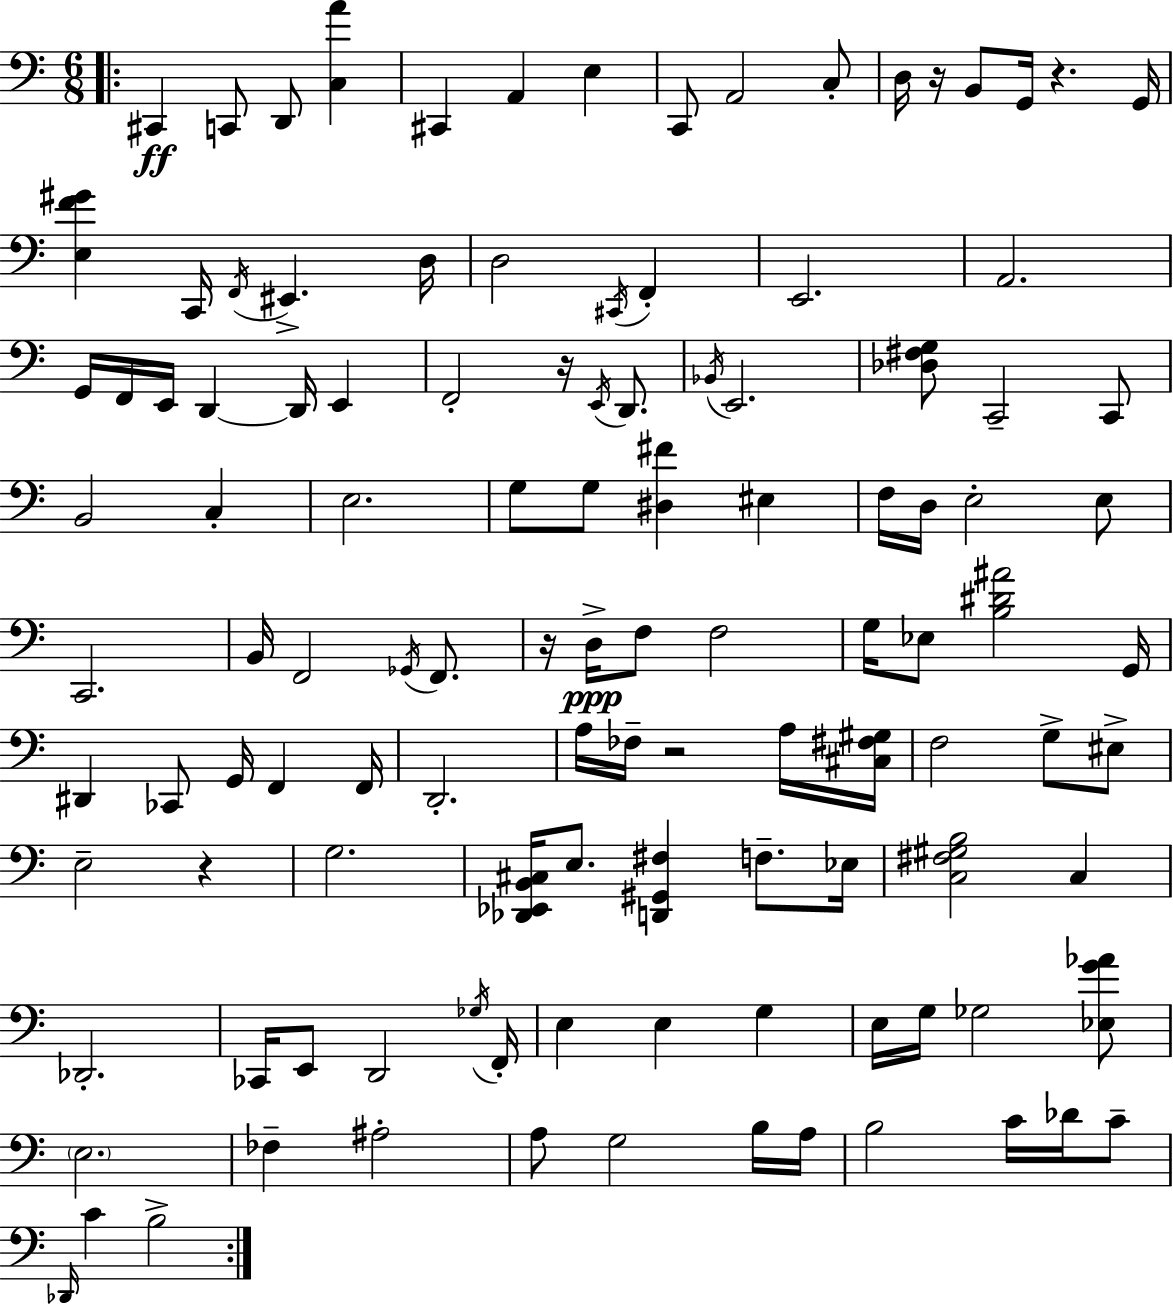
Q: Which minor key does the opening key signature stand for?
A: A minor